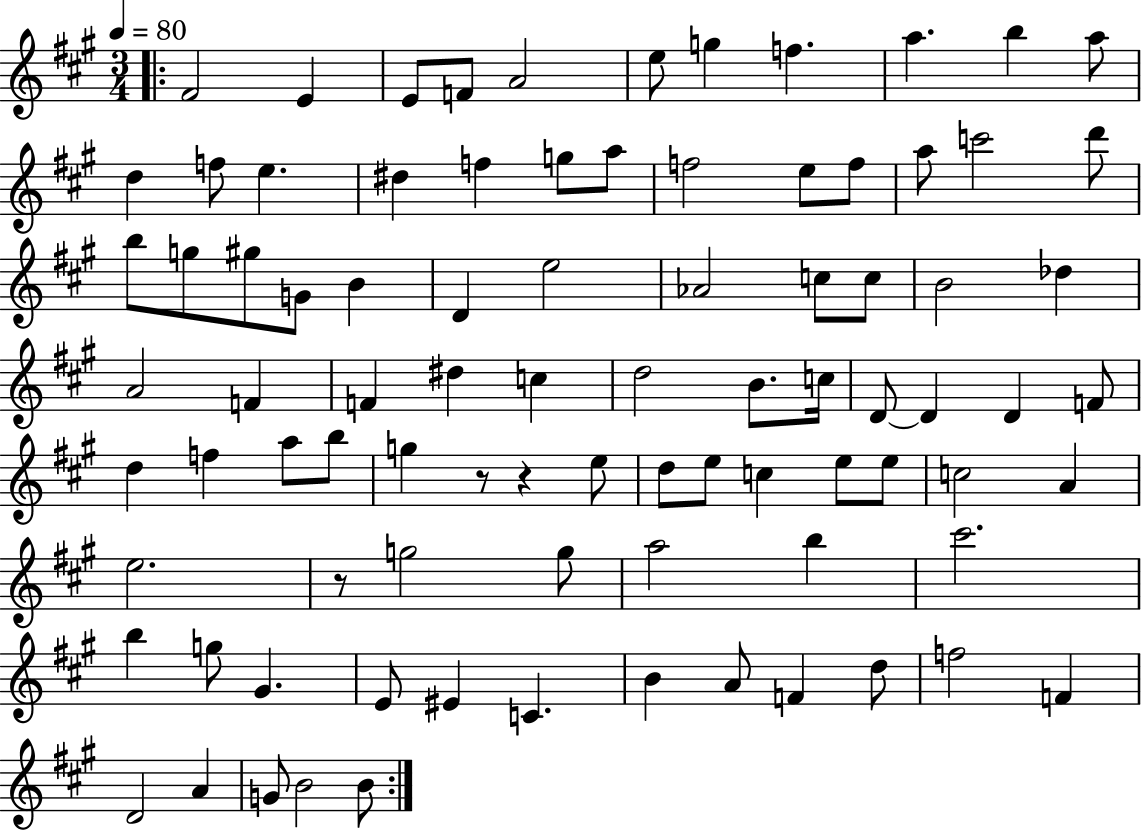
F#4/h E4/q E4/e F4/e A4/h E5/e G5/q F5/q. A5/q. B5/q A5/e D5/q F5/e E5/q. D#5/q F5/q G5/e A5/e F5/h E5/e F5/e A5/e C6/h D6/e B5/e G5/e G#5/e G4/e B4/q D4/q E5/h Ab4/h C5/e C5/e B4/h Db5/q A4/h F4/q F4/q D#5/q C5/q D5/h B4/e. C5/s D4/e D4/q D4/q F4/e D5/q F5/q A5/e B5/e G5/q R/e R/q E5/e D5/e E5/e C5/q E5/e E5/e C5/h A4/q E5/h. R/e G5/h G5/e A5/h B5/q C#6/h. B5/q G5/e G#4/q. E4/e E#4/q C4/q. B4/q A4/e F4/q D5/e F5/h F4/q D4/h A4/q G4/e B4/h B4/e